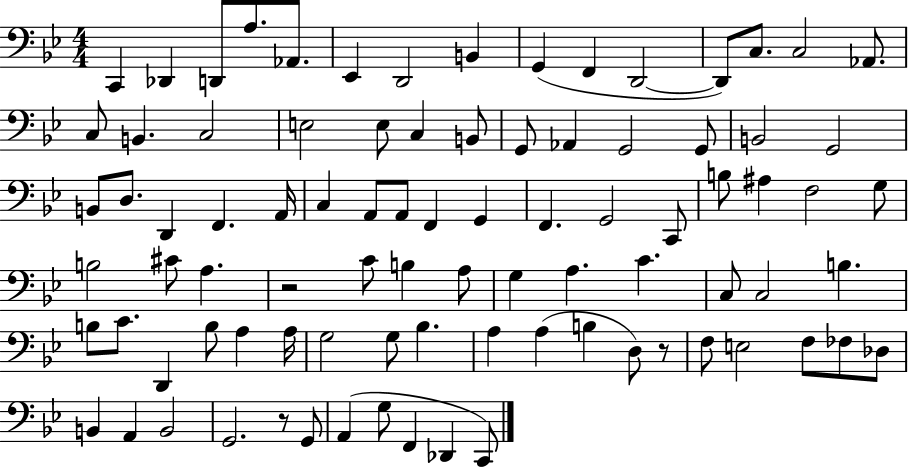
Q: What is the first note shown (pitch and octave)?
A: C2